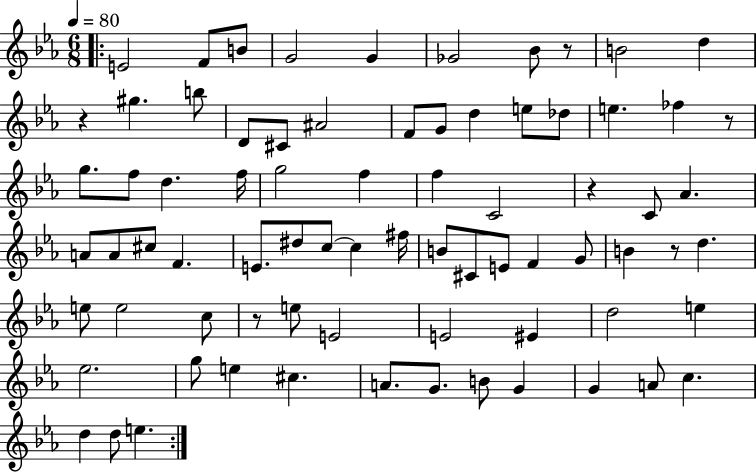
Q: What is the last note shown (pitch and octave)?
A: E5